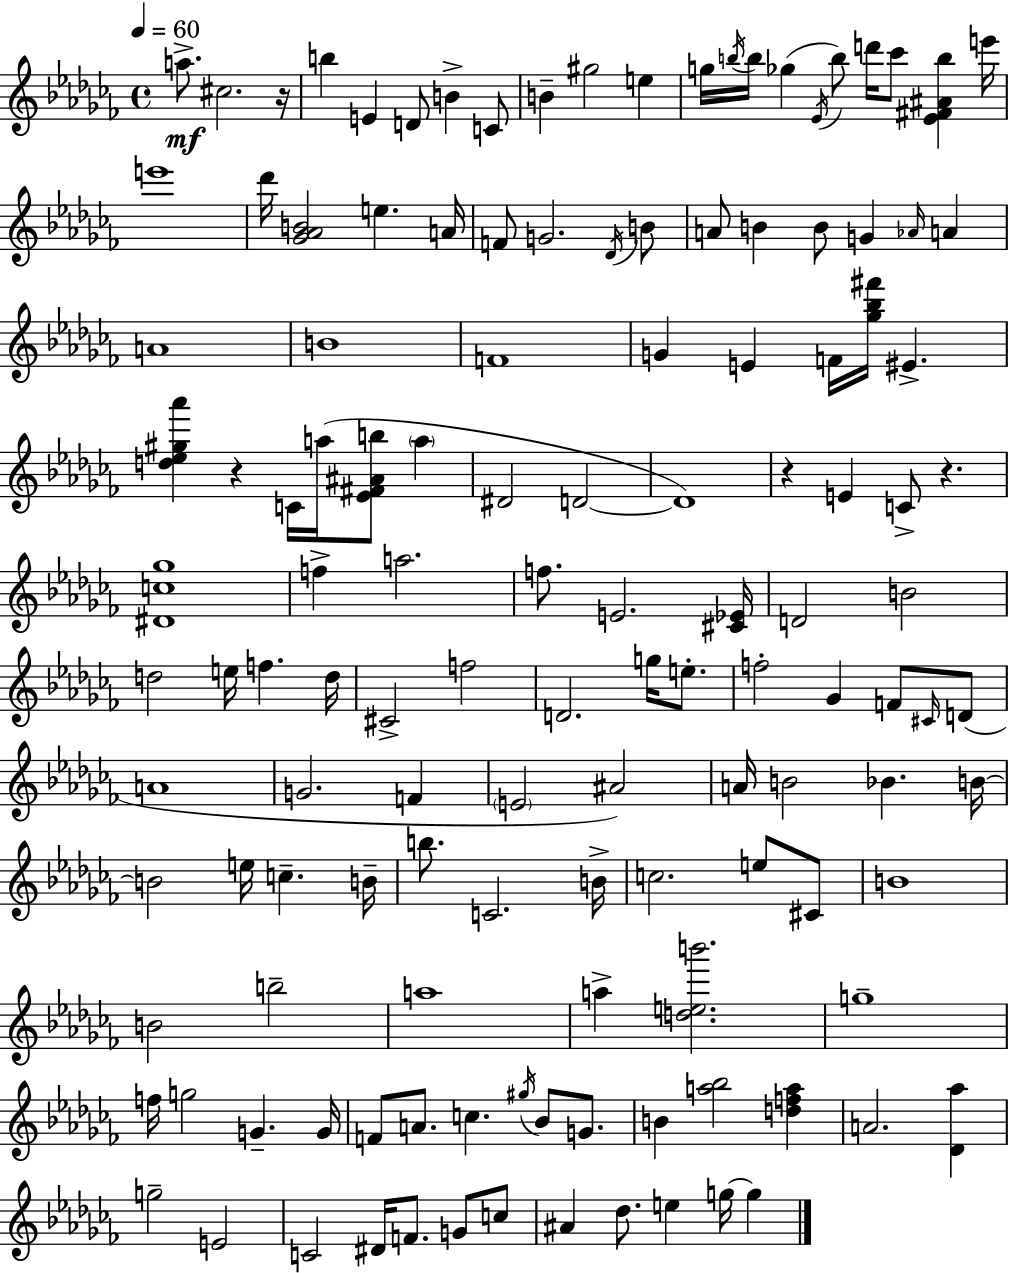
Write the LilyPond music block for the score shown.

{
  \clef treble
  \time 4/4
  \defaultTimeSignature
  \key aes \minor
  \tempo 4 = 60
  a''8.->\mf cis''2. r16 | b''4 e'4 d'8 b'4-> c'8 | b'4-- gis''2 e''4 | g''16 \acciaccatura { b''16 } b''16 ges''4( \acciaccatura { ees'16 } b''8) d'''16 ces'''8 <ees' fis' ais' b''>4 e'''16 | \break e'''1 | des'''16 <ges' aes' b'>2 e''4. a'16 | f'8 g'2. \acciaccatura { des'16 } b'8 | a'8 b'4 b'8 g'4 \grace { aes'16 } a'4 | \break a'1 | b'1 | f'1 | g'4 e'4 f'16 <ges'' bes'' fis'''>16 eis'4.-> | \break <d'' ees'' gis'' aes'''>4 r4 c'16 a''16( <ees' fis' ais' b''>8 \parenthesize a''4 | dis'2 d'2~ | d'1) | r4 e'4 c'8-> r4. | \break <dis' c'' ges''>1 | f''4-> a''2. | f''8. e'2. <cis' ees'>16 | d'2 b'2 | \break d''2 e''16 f''4. d''16 | cis'2-> f''2 | d'2. g''16 e''8.-. | f''2-. ges'4 f'8 \grace { cis'16 } d'8( | \break a'1 | g'2. f'4 | \parenthesize e'2 ais'2) | a'16 b'2 bes'4. b'16~ | \break b'2 e''16 c''4.-- b'16-- | b''8. c'2. b'16-> | c''2. e''8 cis'8 | b'1 | \break b'2 b''2-- | a''1 | a''4-> <d'' e'' b'''>2. | g''1-- | \break f''16 g''2 g'4.-- g'16 | f'8 a'8. c''4. \acciaccatura { gis''16 } bes'8 g'8. | b'4 <a'' bes''>2 <d'' f'' a''>4 | a'2. <des' aes''>4 | \break g''2-- e'2 | c'2 dis'16 f'8. g'8 c''8 | ais'4 des''8. e''4 g''16~ g''4 | \bar "|."
}